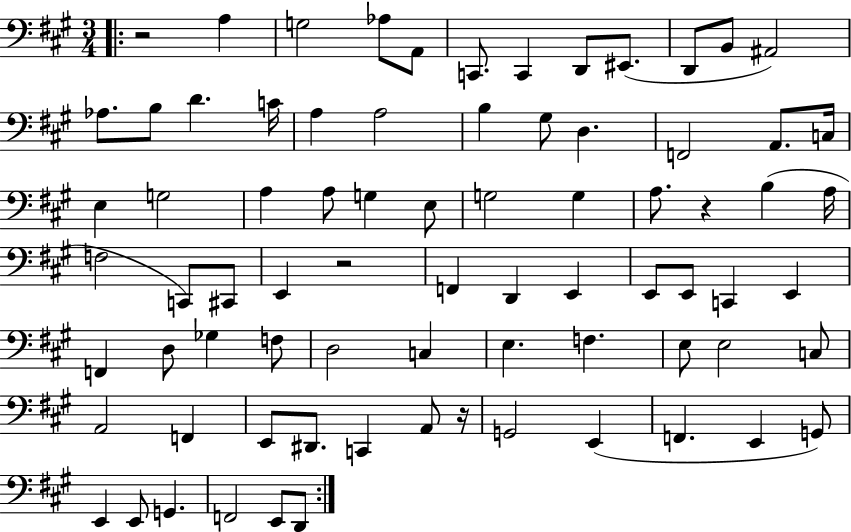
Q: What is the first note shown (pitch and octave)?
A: A3